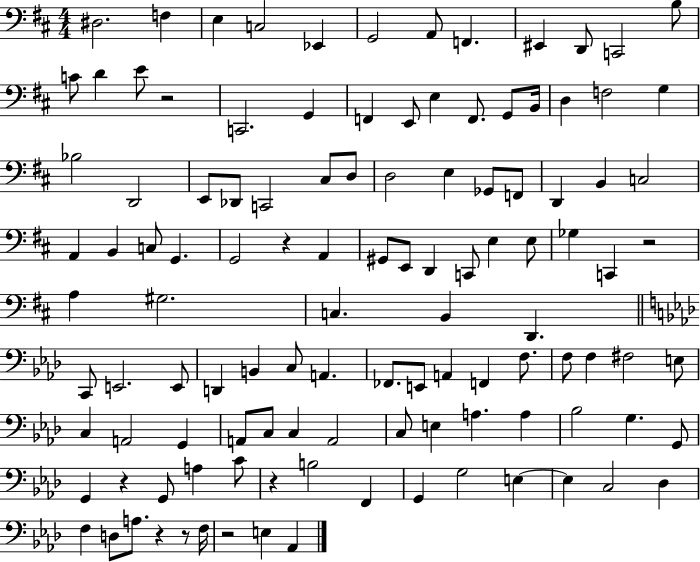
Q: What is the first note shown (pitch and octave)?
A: D#3